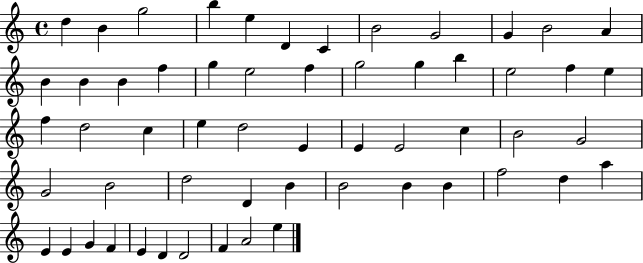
{
  \clef treble
  \time 4/4
  \defaultTimeSignature
  \key c \major
  d''4 b'4 g''2 | b''4 e''4 d'4 c'4 | b'2 g'2 | g'4 b'2 a'4 | \break b'4 b'4 b'4 f''4 | g''4 e''2 f''4 | g''2 g''4 b''4 | e''2 f''4 e''4 | \break f''4 d''2 c''4 | e''4 d''2 e'4 | e'4 e'2 c''4 | b'2 g'2 | \break g'2 b'2 | d''2 d'4 b'4 | b'2 b'4 b'4 | f''2 d''4 a''4 | \break e'4 e'4 g'4 f'4 | e'4 d'4 d'2 | f'4 a'2 e''4 | \bar "|."
}